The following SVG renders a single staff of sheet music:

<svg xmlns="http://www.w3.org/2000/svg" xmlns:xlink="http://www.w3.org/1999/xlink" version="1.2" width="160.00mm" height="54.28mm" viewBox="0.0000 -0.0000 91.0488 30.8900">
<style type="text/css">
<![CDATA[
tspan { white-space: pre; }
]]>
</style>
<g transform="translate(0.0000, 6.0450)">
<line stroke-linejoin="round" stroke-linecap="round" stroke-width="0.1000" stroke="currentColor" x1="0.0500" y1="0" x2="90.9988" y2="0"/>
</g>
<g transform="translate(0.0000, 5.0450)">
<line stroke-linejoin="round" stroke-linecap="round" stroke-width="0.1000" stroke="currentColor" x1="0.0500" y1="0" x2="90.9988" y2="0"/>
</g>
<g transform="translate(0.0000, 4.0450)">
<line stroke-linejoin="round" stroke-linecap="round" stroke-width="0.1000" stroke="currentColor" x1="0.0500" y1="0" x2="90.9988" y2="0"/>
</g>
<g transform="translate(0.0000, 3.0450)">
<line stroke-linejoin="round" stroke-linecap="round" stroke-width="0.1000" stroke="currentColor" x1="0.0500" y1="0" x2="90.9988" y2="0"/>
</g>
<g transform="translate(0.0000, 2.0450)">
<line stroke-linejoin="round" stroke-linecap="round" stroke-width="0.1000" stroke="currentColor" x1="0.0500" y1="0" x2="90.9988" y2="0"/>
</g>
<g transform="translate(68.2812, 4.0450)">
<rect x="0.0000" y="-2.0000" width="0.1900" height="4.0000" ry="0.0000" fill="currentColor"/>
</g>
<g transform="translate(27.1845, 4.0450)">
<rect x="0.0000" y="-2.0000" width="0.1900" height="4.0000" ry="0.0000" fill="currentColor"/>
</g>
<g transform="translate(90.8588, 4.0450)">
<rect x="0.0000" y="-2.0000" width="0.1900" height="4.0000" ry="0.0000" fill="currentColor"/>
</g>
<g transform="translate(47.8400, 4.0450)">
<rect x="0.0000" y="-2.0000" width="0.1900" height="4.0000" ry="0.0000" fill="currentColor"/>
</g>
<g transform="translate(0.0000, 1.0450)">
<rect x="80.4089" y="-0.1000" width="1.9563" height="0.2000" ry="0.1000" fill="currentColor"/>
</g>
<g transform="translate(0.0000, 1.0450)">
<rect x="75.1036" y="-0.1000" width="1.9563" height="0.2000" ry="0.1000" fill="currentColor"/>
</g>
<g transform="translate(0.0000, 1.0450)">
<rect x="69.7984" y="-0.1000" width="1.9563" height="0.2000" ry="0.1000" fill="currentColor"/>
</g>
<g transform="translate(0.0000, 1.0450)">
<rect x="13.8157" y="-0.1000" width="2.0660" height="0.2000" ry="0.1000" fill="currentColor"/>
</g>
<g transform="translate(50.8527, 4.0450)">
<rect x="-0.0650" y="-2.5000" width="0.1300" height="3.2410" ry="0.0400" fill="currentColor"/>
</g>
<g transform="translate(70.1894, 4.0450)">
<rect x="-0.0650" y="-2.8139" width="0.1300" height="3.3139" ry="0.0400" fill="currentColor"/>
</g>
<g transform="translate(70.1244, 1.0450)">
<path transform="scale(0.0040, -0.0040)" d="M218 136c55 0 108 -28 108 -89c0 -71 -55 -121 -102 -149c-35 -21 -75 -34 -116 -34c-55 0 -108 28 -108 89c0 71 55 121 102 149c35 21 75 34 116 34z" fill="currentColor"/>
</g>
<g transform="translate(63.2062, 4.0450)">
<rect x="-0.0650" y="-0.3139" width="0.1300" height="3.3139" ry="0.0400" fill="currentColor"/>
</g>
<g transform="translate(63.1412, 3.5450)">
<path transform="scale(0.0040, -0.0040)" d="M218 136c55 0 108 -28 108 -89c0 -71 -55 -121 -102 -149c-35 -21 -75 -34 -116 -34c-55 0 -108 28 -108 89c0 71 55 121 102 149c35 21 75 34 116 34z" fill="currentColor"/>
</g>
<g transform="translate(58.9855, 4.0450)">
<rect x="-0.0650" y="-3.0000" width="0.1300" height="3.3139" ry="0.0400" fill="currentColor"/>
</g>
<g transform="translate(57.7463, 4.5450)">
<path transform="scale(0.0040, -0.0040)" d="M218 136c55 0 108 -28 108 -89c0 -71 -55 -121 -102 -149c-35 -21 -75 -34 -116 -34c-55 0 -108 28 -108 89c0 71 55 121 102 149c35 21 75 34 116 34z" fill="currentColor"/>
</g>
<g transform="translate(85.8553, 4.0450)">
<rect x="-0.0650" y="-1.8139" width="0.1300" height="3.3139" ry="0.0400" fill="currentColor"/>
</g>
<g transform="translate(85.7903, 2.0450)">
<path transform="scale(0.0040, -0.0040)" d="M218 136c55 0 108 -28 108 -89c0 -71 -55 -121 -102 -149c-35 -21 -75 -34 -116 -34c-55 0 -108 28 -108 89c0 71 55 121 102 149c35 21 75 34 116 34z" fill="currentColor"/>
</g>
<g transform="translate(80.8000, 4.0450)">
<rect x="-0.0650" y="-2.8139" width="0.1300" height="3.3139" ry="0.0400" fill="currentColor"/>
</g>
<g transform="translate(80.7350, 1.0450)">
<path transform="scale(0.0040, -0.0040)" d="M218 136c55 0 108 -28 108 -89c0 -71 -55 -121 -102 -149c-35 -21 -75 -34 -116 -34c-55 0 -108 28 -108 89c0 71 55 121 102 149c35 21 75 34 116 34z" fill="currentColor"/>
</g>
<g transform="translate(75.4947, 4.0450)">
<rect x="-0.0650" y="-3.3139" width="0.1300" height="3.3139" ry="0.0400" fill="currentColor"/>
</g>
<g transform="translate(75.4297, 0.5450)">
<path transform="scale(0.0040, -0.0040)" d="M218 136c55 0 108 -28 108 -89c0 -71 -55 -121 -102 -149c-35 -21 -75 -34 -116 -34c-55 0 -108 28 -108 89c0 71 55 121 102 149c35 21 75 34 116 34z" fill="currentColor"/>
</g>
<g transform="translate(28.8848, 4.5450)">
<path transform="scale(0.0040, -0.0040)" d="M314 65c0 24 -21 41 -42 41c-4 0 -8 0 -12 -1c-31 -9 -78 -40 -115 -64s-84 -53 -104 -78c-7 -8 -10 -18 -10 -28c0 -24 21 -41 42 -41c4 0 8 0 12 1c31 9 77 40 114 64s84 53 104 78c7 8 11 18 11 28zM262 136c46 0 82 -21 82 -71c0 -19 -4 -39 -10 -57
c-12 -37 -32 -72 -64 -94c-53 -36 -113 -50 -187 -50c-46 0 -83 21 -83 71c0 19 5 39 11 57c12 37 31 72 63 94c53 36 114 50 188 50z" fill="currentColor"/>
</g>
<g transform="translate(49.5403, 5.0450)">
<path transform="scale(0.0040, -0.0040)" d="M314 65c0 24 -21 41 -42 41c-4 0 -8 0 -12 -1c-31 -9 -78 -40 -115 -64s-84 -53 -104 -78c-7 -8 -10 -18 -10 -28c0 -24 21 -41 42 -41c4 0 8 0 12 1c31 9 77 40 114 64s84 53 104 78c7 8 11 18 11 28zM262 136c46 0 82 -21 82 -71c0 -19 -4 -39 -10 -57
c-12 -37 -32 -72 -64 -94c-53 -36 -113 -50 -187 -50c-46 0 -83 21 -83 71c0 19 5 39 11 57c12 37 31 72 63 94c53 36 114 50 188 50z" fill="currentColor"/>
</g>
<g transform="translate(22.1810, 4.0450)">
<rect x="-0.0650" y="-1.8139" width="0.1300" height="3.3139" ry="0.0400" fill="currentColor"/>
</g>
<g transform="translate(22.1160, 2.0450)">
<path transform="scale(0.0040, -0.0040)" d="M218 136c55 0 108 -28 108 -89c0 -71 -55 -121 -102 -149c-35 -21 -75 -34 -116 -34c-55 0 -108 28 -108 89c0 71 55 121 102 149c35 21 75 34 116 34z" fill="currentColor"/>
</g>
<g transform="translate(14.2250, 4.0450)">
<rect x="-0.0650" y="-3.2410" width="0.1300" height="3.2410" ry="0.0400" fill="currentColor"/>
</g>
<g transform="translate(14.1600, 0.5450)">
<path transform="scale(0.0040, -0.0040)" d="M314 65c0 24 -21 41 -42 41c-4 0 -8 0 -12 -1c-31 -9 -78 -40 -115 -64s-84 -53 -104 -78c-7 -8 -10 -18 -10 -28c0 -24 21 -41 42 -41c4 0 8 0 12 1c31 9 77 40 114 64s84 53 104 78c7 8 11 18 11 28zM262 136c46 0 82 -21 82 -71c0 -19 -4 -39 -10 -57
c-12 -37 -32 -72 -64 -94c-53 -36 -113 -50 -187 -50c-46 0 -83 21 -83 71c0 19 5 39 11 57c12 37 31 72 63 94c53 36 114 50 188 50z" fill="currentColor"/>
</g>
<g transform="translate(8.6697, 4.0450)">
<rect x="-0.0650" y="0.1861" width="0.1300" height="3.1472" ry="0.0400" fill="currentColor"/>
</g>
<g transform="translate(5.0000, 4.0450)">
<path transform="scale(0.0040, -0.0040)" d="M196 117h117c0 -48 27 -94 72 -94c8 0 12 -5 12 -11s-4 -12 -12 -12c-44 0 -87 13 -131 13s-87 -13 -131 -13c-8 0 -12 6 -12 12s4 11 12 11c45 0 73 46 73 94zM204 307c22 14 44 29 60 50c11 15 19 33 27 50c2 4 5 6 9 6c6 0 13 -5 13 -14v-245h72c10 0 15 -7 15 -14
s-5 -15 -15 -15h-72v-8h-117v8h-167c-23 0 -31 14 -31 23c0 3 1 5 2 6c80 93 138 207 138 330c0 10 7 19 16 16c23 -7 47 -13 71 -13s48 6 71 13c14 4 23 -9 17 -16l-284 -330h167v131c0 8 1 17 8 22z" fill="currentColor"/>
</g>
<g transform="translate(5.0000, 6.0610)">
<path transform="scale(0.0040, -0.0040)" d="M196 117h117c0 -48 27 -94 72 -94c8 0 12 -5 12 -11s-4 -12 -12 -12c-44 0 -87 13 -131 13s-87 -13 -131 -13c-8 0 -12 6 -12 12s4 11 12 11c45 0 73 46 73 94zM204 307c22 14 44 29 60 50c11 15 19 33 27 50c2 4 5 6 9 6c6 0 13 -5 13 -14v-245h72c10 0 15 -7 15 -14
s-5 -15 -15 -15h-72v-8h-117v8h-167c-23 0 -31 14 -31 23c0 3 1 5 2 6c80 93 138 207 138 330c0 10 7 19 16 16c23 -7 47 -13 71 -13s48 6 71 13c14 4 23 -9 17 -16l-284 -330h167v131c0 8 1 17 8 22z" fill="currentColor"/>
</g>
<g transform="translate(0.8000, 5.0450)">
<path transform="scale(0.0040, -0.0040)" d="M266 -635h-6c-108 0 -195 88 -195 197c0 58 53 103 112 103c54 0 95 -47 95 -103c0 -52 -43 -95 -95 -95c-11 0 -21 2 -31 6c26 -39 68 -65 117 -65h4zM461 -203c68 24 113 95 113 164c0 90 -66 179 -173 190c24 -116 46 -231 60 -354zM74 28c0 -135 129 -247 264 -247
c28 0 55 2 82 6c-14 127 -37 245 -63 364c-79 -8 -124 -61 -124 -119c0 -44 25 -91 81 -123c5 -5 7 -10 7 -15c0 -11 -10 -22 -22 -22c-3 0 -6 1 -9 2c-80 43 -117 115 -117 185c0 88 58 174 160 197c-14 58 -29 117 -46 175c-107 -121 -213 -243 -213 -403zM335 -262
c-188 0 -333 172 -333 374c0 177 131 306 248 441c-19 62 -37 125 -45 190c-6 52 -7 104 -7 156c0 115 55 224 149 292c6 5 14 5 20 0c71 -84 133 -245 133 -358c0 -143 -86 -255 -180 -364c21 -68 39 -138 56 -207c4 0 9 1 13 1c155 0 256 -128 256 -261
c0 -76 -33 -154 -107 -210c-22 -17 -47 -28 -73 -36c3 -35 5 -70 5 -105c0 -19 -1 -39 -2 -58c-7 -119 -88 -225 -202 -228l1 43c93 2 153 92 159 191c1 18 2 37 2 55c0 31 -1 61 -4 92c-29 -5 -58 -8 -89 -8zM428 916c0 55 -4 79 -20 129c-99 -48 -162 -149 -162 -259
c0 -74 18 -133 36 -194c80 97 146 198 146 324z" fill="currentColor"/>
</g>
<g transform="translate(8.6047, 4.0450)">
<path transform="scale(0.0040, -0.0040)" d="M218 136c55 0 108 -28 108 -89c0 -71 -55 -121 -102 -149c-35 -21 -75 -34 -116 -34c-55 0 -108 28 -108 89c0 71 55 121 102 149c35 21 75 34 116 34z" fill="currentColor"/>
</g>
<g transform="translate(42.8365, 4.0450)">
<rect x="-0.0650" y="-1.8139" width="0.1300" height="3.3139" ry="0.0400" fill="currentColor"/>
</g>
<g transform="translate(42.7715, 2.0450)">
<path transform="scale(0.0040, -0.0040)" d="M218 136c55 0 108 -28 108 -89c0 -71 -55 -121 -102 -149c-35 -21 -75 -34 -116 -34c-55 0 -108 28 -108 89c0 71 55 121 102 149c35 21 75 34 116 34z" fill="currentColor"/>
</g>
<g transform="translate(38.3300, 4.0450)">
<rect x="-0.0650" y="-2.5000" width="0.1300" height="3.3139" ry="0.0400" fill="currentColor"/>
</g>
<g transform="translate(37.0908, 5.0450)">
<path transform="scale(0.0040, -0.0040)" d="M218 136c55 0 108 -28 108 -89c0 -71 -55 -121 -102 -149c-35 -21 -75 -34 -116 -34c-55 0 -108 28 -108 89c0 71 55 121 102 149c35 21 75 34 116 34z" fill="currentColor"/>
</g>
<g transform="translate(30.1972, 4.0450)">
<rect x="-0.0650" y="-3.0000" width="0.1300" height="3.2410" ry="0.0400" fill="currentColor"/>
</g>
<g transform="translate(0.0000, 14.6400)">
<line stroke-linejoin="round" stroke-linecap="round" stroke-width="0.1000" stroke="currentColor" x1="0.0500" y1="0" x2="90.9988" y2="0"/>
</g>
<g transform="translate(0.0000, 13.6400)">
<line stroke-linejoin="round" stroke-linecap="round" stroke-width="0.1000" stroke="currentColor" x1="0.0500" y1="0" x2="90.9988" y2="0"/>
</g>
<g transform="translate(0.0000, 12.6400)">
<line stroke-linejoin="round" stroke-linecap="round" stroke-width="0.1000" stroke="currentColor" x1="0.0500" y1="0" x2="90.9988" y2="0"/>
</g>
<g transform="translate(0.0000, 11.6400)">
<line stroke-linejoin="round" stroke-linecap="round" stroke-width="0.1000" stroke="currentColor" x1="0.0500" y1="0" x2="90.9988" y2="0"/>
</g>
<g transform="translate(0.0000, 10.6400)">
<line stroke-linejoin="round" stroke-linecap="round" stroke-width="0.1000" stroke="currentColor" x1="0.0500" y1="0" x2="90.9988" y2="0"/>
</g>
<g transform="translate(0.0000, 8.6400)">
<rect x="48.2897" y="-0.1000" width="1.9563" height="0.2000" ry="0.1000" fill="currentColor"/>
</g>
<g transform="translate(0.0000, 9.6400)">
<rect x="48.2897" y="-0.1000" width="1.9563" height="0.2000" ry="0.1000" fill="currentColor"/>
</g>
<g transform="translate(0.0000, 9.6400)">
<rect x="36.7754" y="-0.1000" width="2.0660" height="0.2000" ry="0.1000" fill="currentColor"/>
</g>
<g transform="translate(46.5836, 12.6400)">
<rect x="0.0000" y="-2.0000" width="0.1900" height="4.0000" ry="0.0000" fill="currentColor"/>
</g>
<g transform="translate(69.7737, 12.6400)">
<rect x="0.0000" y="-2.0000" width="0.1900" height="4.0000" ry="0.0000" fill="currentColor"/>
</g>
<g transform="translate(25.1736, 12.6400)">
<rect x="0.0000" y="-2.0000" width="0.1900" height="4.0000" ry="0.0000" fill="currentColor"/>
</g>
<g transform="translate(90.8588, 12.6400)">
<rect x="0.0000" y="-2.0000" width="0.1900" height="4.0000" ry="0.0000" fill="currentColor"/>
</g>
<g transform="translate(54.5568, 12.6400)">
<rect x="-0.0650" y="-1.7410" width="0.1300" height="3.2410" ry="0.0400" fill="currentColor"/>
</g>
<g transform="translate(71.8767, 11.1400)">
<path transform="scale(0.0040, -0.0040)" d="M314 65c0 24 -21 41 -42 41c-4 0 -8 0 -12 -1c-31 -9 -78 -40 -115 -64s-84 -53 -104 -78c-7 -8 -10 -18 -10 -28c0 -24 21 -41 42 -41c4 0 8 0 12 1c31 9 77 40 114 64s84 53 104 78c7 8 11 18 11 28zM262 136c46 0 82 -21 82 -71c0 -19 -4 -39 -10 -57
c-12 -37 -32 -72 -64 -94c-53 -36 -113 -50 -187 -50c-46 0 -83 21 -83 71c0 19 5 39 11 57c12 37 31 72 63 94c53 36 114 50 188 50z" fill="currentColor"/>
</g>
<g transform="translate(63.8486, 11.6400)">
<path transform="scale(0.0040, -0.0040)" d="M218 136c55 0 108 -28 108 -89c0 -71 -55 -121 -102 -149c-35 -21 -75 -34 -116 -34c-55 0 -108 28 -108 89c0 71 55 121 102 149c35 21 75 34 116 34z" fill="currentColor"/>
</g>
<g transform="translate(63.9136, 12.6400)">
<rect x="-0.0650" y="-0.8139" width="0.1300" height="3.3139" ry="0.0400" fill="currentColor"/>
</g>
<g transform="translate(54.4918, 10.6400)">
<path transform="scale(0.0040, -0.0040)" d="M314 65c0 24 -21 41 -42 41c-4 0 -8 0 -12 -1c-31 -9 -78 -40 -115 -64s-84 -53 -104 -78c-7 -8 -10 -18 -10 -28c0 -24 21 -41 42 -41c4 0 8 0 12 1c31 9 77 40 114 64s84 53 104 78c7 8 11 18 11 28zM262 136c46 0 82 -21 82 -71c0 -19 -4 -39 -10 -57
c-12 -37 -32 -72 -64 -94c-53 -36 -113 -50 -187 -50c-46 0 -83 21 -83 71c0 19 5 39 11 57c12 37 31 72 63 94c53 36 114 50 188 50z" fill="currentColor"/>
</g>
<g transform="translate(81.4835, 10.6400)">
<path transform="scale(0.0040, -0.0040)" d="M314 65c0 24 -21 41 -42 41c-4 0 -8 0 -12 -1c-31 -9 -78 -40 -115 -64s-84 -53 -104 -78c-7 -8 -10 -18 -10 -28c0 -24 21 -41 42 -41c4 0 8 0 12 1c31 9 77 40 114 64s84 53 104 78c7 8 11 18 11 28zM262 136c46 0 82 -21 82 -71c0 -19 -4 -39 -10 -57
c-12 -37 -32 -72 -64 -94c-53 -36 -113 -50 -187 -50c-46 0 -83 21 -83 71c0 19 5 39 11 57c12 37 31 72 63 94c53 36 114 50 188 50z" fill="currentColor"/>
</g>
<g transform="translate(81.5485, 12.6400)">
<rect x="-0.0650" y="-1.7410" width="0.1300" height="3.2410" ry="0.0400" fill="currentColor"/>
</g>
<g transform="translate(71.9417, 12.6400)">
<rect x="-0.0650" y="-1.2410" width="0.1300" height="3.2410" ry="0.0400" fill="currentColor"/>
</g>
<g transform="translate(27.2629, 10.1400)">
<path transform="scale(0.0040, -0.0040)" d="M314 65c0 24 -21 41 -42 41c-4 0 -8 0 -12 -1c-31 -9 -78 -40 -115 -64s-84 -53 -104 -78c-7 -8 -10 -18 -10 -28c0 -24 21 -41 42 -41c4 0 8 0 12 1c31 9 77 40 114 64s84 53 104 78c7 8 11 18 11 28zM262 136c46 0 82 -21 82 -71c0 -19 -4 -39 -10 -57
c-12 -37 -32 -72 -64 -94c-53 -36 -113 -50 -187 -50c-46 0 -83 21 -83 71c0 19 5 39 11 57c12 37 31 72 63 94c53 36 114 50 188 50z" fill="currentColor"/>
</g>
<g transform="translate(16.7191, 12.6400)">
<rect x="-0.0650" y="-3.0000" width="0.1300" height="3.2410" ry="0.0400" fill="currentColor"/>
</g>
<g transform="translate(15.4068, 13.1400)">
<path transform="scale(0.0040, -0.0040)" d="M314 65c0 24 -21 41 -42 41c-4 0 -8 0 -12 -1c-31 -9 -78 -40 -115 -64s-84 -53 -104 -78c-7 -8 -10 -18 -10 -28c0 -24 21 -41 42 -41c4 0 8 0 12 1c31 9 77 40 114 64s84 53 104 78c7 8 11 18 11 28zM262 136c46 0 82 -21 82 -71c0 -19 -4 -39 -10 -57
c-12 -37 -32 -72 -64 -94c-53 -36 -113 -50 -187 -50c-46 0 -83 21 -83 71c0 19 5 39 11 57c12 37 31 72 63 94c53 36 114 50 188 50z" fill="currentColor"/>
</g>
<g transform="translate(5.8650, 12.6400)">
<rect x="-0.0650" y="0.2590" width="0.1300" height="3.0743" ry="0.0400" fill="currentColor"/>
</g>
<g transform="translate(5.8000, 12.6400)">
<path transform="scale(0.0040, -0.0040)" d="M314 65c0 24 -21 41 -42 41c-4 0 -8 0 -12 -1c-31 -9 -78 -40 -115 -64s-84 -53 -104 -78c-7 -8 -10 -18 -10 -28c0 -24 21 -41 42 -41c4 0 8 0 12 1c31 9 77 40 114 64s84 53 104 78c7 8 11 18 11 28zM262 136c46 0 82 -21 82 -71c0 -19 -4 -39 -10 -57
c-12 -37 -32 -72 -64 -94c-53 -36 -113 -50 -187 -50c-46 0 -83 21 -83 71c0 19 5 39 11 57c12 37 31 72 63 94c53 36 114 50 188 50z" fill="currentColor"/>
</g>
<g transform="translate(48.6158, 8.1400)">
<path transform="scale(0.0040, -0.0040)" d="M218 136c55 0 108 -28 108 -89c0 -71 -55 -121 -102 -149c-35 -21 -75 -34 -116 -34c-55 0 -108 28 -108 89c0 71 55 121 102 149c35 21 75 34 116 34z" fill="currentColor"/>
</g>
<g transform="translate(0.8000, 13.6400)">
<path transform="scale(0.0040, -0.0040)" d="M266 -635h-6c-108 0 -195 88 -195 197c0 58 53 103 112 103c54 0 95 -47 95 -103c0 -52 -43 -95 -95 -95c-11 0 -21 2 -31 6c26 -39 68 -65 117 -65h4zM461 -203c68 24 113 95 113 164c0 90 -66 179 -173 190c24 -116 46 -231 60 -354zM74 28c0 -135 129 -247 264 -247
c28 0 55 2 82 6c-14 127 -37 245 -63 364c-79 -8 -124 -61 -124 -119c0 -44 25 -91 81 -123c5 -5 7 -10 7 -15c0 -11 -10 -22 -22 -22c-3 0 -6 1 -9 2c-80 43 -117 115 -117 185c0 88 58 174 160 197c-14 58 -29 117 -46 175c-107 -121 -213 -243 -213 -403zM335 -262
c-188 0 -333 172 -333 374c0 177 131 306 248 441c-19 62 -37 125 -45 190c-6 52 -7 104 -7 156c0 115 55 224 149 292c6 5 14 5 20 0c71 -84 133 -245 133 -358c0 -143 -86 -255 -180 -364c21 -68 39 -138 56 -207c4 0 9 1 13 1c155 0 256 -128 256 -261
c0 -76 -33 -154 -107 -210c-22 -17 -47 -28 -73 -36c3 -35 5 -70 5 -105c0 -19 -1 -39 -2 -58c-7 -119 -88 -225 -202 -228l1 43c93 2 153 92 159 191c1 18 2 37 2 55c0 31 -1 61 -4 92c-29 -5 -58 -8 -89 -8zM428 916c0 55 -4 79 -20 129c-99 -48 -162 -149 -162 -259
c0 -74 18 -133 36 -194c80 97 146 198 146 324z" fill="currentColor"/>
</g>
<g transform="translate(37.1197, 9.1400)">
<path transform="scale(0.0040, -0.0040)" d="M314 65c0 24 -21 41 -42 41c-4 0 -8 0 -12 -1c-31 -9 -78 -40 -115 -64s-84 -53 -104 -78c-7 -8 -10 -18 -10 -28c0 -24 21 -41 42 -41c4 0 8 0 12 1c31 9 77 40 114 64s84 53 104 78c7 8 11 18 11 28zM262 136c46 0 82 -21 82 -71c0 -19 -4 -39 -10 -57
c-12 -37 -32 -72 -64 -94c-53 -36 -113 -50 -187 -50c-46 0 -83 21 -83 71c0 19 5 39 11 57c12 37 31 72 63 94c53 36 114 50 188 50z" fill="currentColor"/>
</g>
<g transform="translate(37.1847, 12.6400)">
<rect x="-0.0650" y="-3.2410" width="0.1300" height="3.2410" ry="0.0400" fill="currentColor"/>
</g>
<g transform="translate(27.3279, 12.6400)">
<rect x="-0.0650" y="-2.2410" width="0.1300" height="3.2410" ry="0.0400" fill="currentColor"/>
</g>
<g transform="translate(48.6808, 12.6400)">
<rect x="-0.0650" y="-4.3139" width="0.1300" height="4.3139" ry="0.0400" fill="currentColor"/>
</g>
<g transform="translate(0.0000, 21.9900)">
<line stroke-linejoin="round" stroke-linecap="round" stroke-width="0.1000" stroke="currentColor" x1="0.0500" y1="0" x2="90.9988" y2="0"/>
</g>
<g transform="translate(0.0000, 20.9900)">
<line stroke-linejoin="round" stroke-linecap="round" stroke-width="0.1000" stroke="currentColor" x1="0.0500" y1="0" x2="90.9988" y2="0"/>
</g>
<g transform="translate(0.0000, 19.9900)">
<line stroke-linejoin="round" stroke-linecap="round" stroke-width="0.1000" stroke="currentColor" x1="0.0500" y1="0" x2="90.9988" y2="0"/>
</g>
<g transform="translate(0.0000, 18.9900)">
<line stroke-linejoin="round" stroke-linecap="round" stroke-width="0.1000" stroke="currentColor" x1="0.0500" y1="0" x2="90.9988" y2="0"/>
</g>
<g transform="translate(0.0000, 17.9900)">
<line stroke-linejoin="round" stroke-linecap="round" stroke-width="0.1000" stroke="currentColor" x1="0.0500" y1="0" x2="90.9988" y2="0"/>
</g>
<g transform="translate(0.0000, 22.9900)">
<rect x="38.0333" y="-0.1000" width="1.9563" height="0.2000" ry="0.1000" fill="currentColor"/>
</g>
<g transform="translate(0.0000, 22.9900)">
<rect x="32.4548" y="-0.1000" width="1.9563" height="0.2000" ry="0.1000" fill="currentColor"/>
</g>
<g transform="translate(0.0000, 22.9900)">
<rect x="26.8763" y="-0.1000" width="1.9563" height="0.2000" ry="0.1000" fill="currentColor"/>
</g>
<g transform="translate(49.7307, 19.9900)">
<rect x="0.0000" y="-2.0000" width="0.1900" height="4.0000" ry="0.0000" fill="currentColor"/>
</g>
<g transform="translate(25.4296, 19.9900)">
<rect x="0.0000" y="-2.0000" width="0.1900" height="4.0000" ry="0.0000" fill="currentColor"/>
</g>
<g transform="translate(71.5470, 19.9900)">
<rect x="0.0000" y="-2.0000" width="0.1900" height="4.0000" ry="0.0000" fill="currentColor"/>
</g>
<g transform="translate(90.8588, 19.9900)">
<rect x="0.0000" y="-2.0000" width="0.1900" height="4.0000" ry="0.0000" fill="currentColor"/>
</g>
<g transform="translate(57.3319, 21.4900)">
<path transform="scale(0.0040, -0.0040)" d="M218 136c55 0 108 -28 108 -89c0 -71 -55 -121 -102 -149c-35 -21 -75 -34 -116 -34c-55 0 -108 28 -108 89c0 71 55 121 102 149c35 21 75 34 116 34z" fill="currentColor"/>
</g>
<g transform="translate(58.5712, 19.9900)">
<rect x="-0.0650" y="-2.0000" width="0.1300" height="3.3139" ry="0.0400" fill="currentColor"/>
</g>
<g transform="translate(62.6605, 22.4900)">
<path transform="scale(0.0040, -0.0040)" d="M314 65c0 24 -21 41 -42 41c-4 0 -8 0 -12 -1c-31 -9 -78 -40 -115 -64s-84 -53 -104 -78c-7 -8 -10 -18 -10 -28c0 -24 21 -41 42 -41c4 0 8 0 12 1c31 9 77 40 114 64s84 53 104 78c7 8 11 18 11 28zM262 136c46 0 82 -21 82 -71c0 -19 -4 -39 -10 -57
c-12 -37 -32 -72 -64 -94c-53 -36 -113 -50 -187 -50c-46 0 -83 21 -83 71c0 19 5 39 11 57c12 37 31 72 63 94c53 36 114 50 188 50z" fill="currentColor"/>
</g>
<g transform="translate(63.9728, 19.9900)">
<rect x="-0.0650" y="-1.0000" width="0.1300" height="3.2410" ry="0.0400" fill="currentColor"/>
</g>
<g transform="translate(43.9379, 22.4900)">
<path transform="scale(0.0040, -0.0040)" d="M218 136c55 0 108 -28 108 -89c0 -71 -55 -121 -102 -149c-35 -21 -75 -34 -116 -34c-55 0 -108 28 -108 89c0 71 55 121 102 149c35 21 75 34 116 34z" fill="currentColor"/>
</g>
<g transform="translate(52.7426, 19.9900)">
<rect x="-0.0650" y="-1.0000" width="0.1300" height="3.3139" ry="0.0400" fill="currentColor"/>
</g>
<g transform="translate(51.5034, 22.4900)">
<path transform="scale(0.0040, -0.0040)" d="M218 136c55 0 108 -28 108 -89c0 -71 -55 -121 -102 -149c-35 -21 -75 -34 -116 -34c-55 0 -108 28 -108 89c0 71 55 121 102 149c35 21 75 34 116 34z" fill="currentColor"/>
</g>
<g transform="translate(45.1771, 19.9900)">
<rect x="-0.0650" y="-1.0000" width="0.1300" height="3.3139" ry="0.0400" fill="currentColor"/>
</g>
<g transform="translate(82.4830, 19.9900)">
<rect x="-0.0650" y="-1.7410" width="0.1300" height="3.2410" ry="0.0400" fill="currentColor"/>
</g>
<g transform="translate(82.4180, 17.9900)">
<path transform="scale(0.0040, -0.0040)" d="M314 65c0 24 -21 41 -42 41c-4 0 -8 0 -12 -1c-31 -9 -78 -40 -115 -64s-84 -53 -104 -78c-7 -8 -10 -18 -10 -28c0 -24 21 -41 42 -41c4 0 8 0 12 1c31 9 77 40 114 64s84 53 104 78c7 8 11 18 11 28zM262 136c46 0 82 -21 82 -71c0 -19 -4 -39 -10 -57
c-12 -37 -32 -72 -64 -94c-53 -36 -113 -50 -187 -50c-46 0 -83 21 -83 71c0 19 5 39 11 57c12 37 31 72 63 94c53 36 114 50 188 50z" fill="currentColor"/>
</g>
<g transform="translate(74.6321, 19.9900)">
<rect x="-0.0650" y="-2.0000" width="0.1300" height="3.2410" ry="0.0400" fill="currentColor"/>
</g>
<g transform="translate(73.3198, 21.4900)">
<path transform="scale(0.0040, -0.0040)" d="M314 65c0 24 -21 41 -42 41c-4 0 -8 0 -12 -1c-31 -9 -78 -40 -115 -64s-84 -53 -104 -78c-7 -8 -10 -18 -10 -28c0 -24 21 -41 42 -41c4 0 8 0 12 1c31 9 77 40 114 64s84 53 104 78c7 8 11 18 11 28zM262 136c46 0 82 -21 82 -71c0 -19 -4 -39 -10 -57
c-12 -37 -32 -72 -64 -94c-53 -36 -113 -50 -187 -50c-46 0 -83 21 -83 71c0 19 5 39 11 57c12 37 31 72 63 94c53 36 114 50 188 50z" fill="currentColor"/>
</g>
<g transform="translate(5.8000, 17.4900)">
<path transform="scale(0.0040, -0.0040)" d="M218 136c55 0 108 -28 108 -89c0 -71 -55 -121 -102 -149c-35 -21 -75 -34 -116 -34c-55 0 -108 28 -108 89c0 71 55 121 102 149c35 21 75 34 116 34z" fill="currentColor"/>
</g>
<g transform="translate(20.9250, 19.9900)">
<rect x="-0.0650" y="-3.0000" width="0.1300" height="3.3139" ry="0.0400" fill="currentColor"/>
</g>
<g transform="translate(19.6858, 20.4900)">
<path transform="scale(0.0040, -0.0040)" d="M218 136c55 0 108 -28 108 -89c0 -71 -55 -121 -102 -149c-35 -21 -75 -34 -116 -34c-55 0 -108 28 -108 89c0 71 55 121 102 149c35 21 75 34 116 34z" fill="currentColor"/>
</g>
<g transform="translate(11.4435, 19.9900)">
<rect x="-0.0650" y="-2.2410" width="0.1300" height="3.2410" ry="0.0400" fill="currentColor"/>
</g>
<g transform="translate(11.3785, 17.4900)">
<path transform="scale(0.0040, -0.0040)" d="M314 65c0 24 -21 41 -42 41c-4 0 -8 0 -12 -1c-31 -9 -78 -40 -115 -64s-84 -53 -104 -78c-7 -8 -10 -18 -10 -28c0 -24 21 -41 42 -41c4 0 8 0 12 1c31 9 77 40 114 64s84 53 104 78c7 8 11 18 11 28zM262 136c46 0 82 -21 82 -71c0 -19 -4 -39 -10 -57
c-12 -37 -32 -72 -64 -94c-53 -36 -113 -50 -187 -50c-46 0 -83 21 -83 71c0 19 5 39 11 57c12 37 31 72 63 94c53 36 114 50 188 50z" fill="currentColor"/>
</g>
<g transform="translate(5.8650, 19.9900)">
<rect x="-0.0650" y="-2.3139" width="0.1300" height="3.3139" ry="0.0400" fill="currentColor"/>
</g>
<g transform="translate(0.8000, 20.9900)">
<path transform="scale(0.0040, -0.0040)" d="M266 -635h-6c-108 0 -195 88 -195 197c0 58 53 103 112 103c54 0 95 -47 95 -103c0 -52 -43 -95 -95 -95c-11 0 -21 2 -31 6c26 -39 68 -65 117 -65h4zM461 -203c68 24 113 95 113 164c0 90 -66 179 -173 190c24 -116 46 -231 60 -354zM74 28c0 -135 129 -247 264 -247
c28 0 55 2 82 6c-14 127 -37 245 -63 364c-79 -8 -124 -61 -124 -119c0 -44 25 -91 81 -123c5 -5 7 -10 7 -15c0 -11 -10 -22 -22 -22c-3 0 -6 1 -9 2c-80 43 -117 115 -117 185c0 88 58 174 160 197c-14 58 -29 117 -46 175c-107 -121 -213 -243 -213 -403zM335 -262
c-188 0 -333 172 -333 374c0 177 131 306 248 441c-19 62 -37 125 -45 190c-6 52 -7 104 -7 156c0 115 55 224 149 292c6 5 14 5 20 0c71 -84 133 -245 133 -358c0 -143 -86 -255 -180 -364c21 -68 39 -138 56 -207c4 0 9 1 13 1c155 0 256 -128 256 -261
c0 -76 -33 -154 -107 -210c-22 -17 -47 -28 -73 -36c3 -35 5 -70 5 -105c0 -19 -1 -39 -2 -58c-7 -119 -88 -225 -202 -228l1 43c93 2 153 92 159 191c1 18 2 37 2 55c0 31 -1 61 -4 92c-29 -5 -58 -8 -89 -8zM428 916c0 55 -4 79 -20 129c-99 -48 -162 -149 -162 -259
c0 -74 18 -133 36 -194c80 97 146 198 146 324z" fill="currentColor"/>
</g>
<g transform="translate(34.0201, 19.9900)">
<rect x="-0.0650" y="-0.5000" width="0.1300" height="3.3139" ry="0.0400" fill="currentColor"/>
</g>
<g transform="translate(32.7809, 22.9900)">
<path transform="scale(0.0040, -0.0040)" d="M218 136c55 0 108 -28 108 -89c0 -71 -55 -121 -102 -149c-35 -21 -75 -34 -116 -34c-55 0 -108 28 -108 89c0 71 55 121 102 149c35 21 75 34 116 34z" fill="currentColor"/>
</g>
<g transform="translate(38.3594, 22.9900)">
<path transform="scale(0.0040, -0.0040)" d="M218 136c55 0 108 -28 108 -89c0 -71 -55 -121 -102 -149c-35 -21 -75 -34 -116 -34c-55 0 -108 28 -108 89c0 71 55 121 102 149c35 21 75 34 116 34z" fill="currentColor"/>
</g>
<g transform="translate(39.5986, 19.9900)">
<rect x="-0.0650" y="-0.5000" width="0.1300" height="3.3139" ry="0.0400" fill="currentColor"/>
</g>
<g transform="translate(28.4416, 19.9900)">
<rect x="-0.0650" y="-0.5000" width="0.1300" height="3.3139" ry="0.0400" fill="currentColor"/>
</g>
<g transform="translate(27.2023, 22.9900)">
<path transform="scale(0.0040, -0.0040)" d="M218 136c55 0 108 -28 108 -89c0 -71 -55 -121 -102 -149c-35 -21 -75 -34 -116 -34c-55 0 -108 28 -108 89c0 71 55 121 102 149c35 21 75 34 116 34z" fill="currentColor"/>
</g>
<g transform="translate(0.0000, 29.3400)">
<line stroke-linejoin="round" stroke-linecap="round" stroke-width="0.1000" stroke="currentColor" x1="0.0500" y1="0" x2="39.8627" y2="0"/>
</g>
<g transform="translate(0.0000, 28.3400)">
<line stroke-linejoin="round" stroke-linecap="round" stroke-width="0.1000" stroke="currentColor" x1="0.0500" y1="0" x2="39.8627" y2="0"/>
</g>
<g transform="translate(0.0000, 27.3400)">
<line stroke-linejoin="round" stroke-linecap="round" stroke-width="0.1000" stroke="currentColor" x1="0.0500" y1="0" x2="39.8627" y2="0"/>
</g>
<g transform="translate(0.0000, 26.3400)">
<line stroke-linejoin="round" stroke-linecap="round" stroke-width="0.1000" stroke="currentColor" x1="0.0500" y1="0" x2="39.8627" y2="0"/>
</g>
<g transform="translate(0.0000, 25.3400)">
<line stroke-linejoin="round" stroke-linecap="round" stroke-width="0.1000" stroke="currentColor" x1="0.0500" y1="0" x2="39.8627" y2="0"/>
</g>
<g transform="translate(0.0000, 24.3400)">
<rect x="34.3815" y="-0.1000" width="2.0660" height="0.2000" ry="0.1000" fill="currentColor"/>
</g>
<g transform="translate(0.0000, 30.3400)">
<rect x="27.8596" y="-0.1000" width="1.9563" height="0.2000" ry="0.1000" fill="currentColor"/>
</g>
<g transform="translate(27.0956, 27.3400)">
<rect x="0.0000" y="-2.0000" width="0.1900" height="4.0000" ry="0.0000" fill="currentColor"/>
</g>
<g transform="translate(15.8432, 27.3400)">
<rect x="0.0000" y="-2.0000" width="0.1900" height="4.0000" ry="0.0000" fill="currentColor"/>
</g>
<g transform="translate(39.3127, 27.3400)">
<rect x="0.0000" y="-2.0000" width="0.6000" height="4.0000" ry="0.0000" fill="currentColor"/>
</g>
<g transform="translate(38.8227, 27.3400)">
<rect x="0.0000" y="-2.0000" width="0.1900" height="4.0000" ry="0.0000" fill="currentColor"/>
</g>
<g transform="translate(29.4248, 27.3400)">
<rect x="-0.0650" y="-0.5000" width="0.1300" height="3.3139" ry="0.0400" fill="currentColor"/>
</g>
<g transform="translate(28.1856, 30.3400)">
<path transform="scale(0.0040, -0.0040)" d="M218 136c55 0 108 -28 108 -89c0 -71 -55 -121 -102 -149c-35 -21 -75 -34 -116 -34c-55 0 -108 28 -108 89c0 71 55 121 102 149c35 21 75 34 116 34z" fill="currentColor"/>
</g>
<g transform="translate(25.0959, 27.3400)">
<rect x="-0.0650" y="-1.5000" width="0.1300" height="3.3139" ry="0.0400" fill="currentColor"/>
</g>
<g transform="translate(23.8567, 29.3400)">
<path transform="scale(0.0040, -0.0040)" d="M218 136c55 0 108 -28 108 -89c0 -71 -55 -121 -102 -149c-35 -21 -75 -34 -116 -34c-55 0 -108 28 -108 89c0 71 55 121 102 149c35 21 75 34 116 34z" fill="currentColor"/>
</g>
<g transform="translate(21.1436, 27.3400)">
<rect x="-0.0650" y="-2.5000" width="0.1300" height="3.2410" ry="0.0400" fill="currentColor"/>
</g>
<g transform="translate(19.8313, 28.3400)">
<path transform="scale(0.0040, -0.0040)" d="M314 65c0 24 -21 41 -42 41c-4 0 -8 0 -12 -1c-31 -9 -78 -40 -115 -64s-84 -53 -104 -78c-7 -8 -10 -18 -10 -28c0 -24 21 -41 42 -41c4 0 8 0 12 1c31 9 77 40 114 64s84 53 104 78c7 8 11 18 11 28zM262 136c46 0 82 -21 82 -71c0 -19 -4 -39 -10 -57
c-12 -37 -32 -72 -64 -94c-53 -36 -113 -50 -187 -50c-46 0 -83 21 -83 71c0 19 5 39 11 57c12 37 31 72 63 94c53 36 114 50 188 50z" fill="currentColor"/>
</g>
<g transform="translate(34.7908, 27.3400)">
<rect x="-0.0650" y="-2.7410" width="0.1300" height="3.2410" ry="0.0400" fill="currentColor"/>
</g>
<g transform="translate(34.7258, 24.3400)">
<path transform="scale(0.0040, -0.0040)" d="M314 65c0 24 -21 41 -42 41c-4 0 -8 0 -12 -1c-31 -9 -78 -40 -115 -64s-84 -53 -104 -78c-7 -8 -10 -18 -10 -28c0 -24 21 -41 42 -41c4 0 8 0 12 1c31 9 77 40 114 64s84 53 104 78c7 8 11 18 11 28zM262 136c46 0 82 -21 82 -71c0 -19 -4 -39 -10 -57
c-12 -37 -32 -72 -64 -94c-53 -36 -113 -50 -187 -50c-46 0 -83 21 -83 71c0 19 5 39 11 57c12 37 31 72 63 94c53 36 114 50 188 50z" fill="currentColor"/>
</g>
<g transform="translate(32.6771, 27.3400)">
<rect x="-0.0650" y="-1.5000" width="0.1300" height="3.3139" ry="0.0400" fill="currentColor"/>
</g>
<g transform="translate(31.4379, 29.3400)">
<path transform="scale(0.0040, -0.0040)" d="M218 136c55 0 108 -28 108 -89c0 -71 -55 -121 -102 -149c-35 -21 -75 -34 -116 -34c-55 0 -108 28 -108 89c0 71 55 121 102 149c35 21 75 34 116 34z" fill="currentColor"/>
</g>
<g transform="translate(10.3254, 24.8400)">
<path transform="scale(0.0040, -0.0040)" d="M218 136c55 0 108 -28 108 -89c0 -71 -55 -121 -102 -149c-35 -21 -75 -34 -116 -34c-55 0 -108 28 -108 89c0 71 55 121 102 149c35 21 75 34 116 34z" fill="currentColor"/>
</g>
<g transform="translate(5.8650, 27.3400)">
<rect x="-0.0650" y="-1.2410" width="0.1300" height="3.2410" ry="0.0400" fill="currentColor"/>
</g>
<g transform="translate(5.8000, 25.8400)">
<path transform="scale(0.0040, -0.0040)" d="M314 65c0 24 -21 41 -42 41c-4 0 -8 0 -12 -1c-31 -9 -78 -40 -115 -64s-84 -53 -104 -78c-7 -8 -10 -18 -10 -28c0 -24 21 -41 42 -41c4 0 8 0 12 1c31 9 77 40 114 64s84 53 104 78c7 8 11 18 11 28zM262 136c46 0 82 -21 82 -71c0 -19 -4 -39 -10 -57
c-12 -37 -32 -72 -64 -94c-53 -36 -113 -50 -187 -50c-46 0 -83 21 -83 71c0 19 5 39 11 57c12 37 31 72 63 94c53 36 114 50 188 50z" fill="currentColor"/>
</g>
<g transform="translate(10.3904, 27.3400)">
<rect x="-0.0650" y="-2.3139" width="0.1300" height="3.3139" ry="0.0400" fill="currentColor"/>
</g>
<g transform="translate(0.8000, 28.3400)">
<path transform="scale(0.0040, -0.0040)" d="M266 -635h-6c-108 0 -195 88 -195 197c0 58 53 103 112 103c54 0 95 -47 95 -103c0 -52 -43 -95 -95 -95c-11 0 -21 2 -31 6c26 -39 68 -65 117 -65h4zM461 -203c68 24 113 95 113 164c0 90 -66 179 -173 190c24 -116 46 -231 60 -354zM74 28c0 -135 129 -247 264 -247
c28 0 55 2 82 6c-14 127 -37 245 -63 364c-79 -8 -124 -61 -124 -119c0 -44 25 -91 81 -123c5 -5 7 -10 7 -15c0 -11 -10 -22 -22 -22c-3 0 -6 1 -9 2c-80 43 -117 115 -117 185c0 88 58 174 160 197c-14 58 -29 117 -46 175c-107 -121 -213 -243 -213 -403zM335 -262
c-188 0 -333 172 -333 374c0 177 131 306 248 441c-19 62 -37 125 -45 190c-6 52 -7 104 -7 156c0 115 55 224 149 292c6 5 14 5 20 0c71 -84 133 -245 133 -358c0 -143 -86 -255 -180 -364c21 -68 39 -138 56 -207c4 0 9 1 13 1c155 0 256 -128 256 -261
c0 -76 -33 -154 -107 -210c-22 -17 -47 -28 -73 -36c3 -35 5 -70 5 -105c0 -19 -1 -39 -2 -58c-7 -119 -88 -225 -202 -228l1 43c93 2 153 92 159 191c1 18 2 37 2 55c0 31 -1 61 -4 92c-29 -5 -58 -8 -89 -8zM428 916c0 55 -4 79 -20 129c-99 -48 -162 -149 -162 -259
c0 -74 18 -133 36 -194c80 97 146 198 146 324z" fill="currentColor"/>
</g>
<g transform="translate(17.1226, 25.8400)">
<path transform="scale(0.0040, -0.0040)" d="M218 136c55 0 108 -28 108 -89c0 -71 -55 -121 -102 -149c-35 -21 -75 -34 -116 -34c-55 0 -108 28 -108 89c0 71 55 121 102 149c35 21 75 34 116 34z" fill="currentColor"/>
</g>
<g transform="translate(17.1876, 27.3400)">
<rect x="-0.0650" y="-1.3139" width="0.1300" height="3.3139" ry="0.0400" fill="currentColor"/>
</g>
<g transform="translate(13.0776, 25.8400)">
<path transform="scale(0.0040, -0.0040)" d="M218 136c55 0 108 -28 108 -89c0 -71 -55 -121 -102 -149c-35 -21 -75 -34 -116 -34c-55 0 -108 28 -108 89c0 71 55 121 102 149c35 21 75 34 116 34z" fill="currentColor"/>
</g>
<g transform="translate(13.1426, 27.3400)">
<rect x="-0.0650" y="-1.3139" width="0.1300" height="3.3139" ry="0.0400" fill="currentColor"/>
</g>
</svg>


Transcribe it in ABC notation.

X:1
T:
M:4/4
L:1/8
K:C
B2 b4 f2 | A4 G2 f2 | G4 A2 c2 | a2 b2 a2 f2 |
B4 A4 | g4 b4 | d'2 f4 d2 | e4 f4 |
g2 g4 A2 | C2 C2 C2 D2 | D2 F2 D4 | F4 f4 |
e4 g2 e2 | e2 G4 E2 | C2 E2 a4 |]